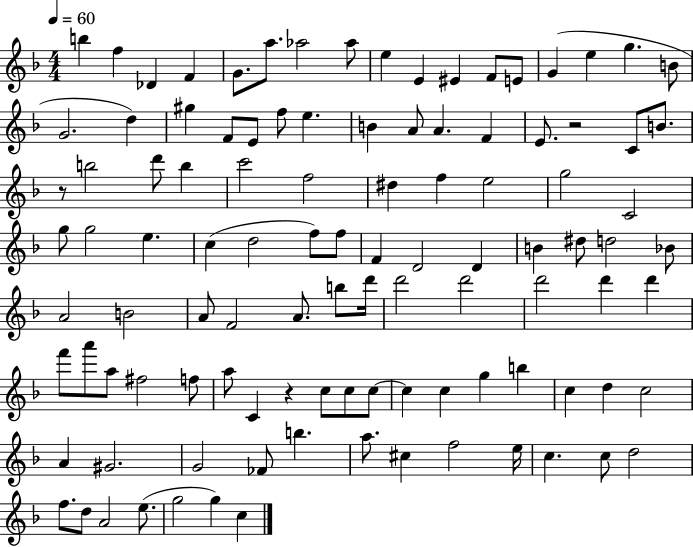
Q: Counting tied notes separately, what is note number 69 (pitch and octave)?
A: A6